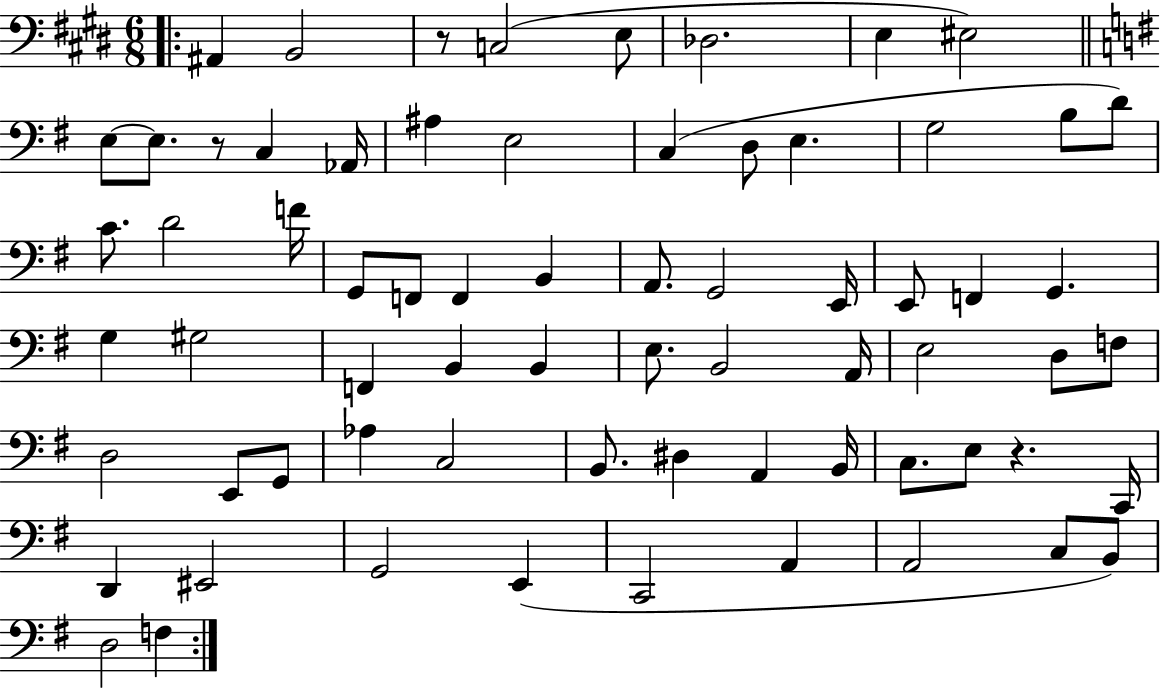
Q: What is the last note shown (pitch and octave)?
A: F3